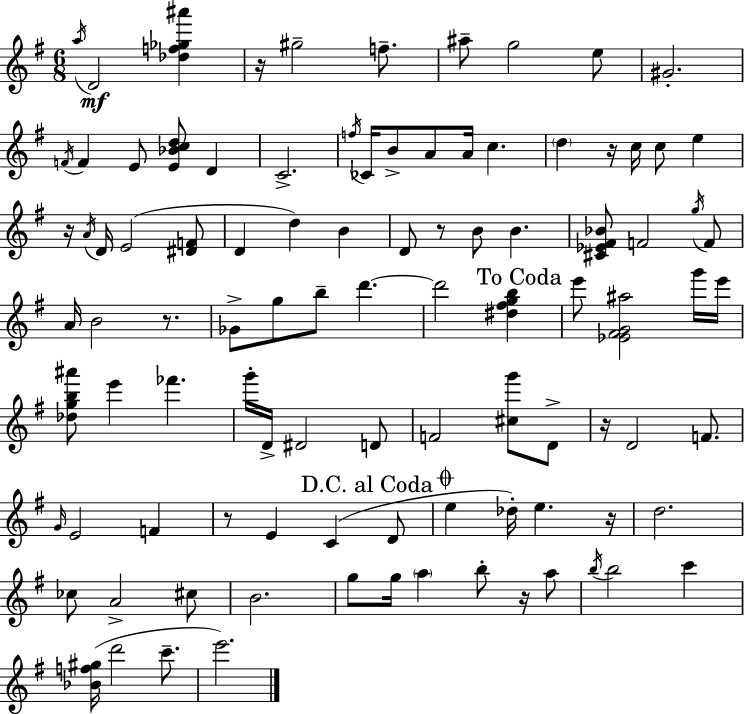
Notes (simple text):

{A5/s} D4/h [Db5,F5,Gb5,A#6]/q R/s G#5/h F5/e. A#5/e G5/h E5/e G#4/h. {F4/s} F4/q E4/e [E4,Bb4,C5,D5]/e D4/q C4/h. {F5/s} Cb4/s B4/e A4/e A4/s C5/q. D5/q R/s C5/s C5/e E5/q R/s {A4/s} D4/s E4/h [D#4,F4]/e D4/q D5/q B4/q D4/e R/e B4/e B4/q. [C#4,Eb4,F#4,Bb4]/e F4/h {G5/s} F4/e A4/s B4/h R/e. Gb4/e G5/e B5/e D6/q. D6/h [D#5,F#5,G5,B5]/q E6/e [Eb4,F#4,G4,A#5]/h G6/s E6/s [Db5,G5,B5,A#6]/e E6/q Fb6/q. G6/s D4/s D#4/h D4/e F4/h [C#5,G6]/e D4/e R/s D4/h F4/e. {G4/s} E4/h F4/q R/e E4/q C4/q D4/e E5/q Db5/s E5/q. R/s D5/h. Cb5/e A4/h C#5/e B4/h. G5/e G5/s A5/q B5/e R/s A5/e {B5/s} B5/h C6/q [Bb4,F5,G#5]/s D6/h C6/e. E6/h.